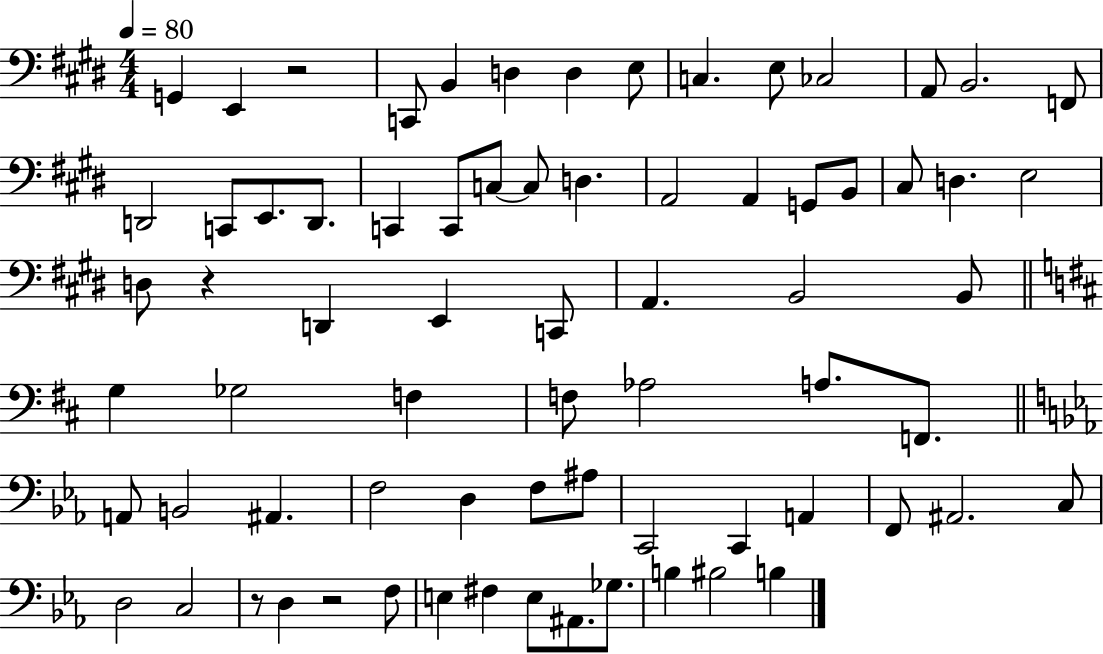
G2/q E2/q R/h C2/e B2/q D3/q D3/q E3/e C3/q. E3/e Cb3/h A2/e B2/h. F2/e D2/h C2/e E2/e. D2/e. C2/q C2/e C3/e C3/e D3/q. A2/h A2/q G2/e B2/e C#3/e D3/q. E3/h D3/e R/q D2/q E2/q C2/e A2/q. B2/h B2/e G3/q Gb3/h F3/q F3/e Ab3/h A3/e. F2/e. A2/e B2/h A#2/q. F3/h D3/q F3/e A#3/e C2/h C2/q A2/q F2/e A#2/h. C3/e D3/h C3/h R/e D3/q R/h F3/e E3/q F#3/q E3/e A#2/e. Gb3/e. B3/q B#3/h B3/q